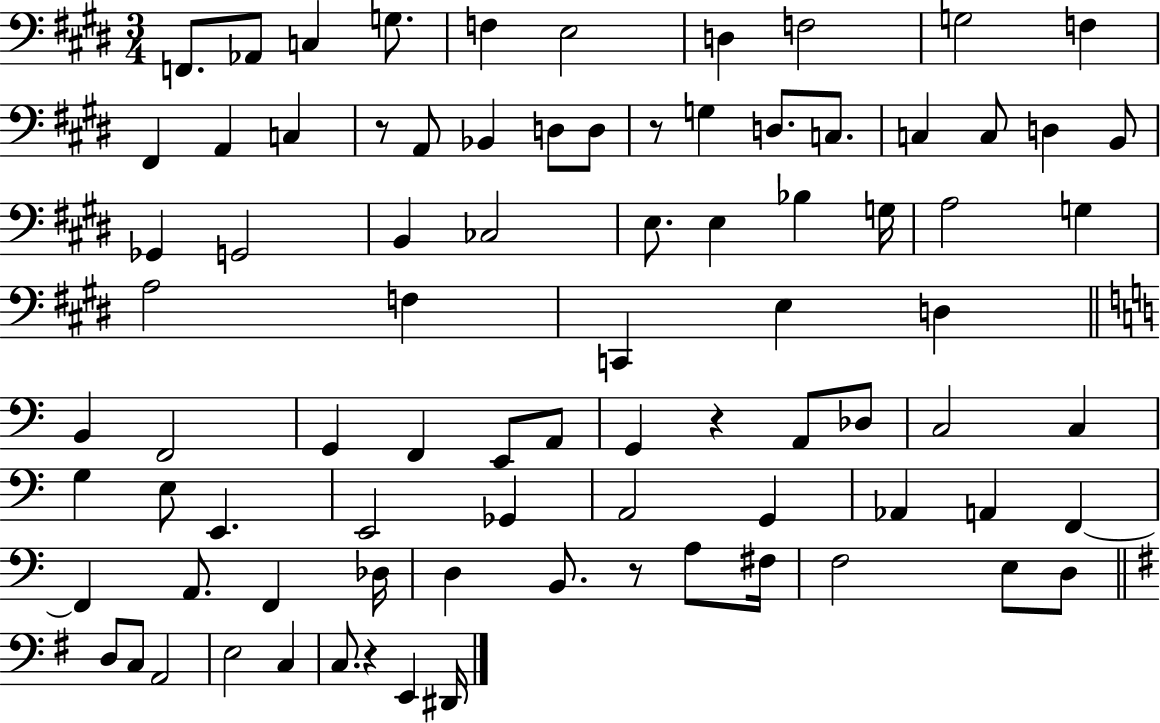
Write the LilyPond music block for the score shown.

{
  \clef bass
  \numericTimeSignature
  \time 3/4
  \key e \major
  f,8. aes,8 c4 g8. | f4 e2 | d4 f2 | g2 f4 | \break fis,4 a,4 c4 | r8 a,8 bes,4 d8 d8 | r8 g4 d8. c8. | c4 c8 d4 b,8 | \break ges,4 g,2 | b,4 ces2 | e8. e4 bes4 g16 | a2 g4 | \break a2 f4 | c,4 e4 d4 | \bar "||" \break \key a \minor b,4 f,2 | g,4 f,4 e,8 a,8 | g,4 r4 a,8 des8 | c2 c4 | \break g4 e8 e,4. | e,2 ges,4 | a,2 g,4 | aes,4 a,4 f,4~ | \break f,4 a,8. f,4 des16 | d4 b,8. r8 a8 fis16 | f2 e8 d8 | \bar "||" \break \key g \major d8 c8 a,2 | e2 c4 | c8. r4 e,4 dis,16 | \bar "|."
}